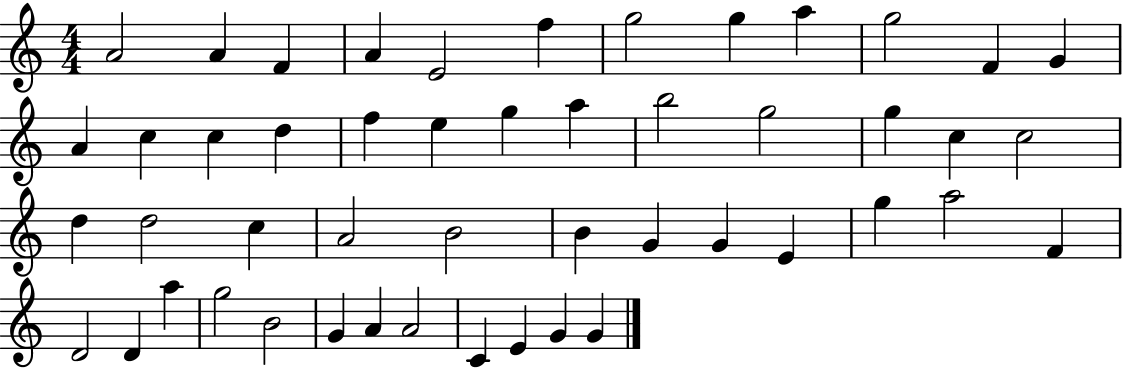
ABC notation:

X:1
T:
M:4/4
L:1/8
K:C
A4 A2 F2 | A2 E4 f2 | g4 g2 a2 | g4 F2 G2 |
A2 c2 c2 d2 | f2 e2 g2 a2 | b4 g4 | g2 c2 c4 |
d2 d4 c2 | A4 B4 | B2 G2 G2 E2 | g2 a4 F2 |
D4 D2 a2 | g4 B4 | G2 A2 A4 | C2 E2 G2 G2 |]